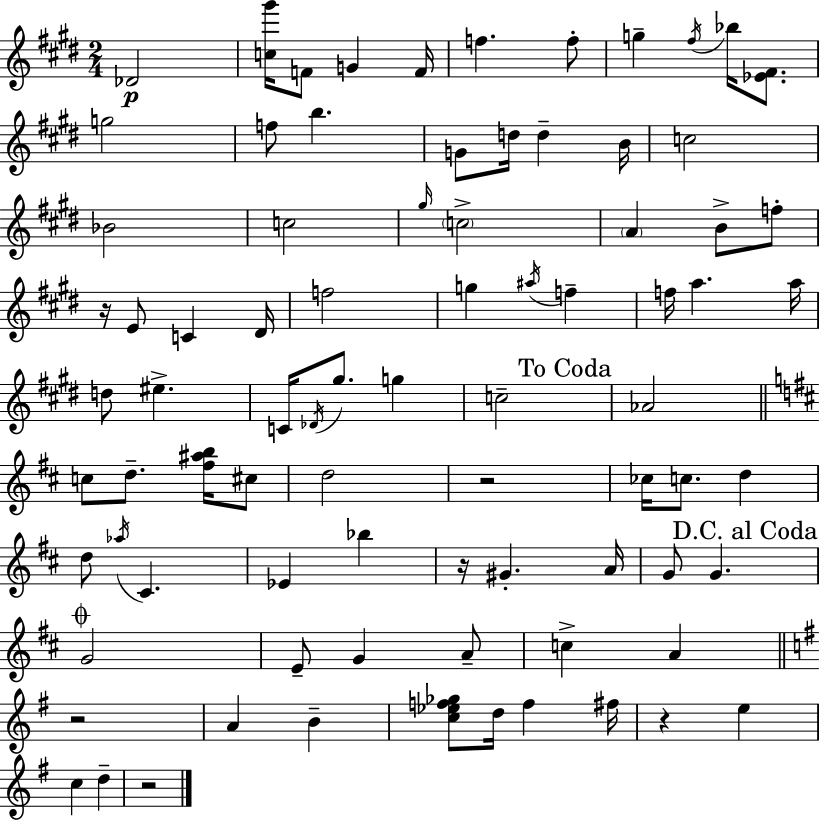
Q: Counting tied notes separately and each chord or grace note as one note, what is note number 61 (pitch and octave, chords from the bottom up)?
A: G4